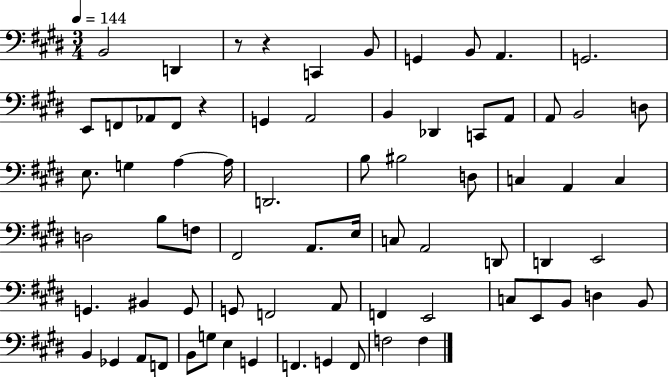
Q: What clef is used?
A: bass